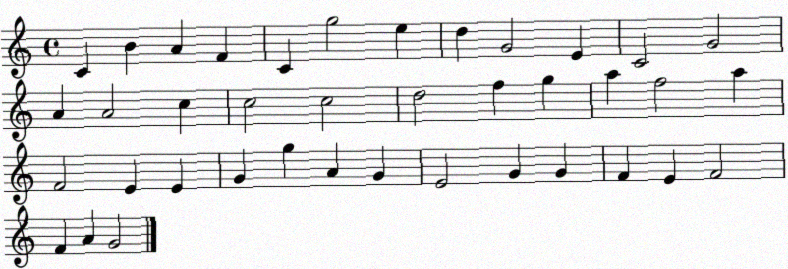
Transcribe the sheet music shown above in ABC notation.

X:1
T:
M:C
L:1/8
K:C
C2 B2 A2 F2 | C2 g4 e2 | d2 G4 E2 | C4 G4 |
A2 A4 c2 | c4 c4 | d4 f2 g2 | a2 f4 a2 |
F4 E2 E2 | G2 g2 A2 G2 | E4 G2 G2 | F2 E2 F4 |
F2 A2 G4 |]